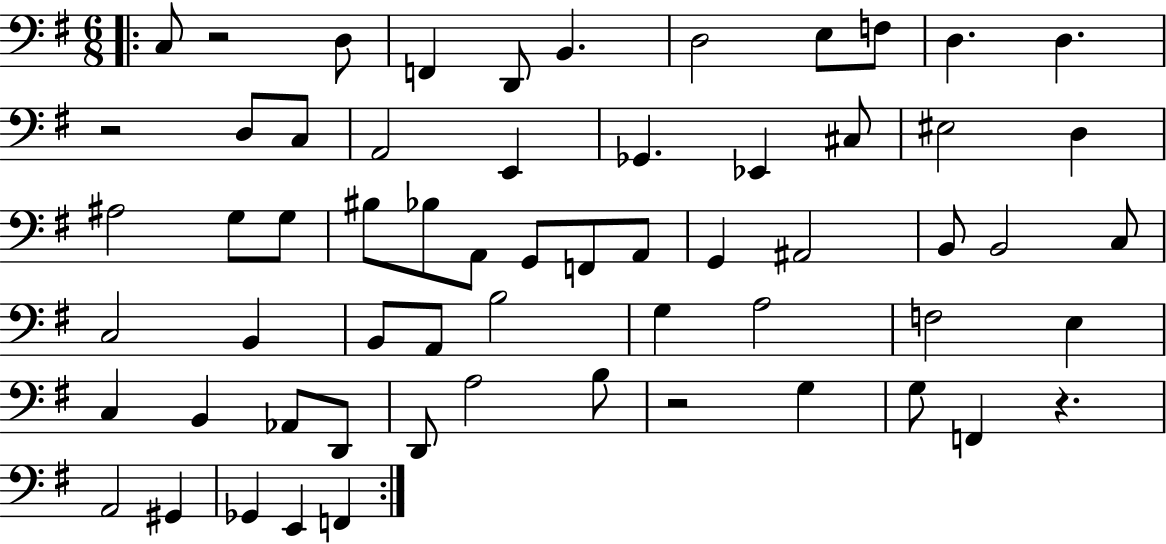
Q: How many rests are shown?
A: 4